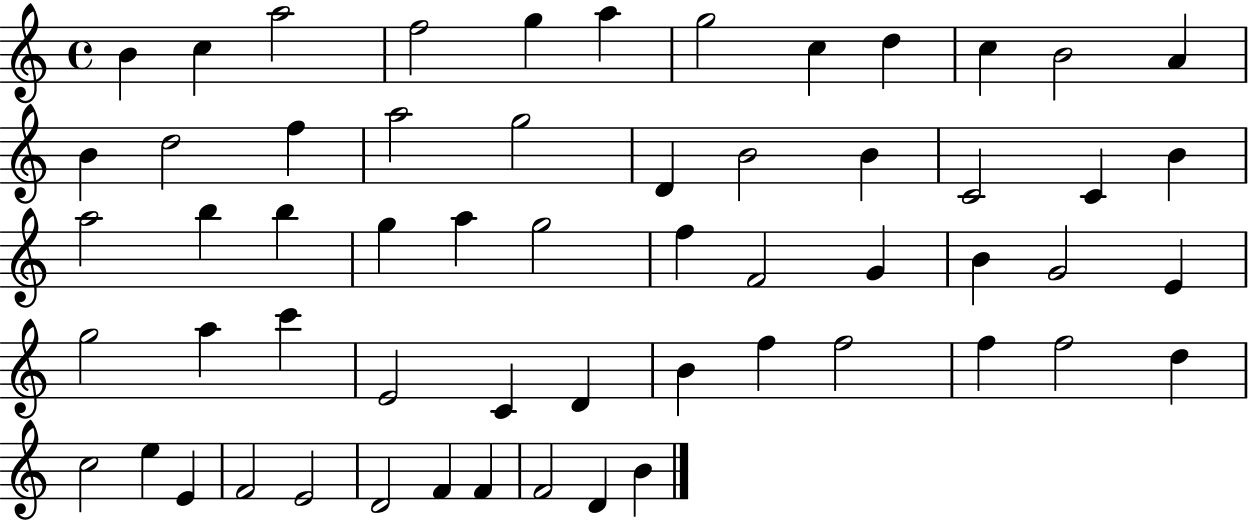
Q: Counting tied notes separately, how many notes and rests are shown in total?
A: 58